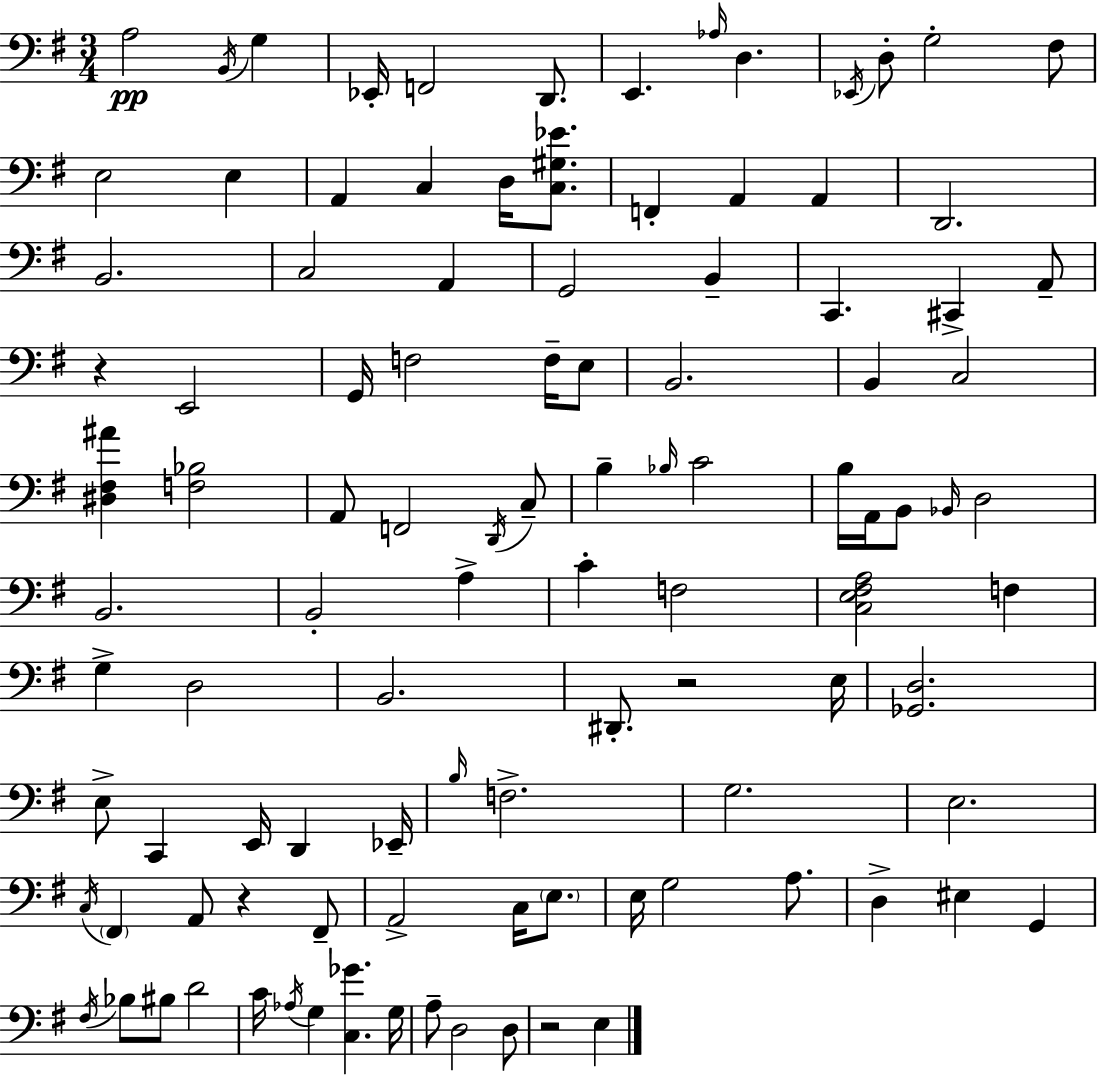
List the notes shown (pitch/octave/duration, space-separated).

A3/h {B2/s} G3/q Eb2/s F2/h D2/e. E2/q. {Ab3/s} D3/q. {Eb2/s} D3/e G3/h F#3/e E3/h E3/q A2/q C3/q D3/s [C3,G#3,Eb4]/e. F2/q A2/q A2/q D2/h. B2/h. C3/h A2/q G2/h B2/q C2/q. C#2/q A2/e R/q E2/h G2/s F3/h F3/s E3/e B2/h. B2/q C3/h [D#3,F#3,A#4]/q [F3,Bb3]/h A2/e F2/h {D2/s} C3/e B3/q {Bb3/s} C4/h B3/s A2/s B2/e {Bb2/s} D3/h B2/h. B2/h A3/q C4/q F3/h [C3,E3,F#3,A3]/h F3/q G3/q D3/h B2/h. D#2/e. R/h E3/s [Gb2,D3]/h. E3/e C2/q E2/s D2/q Eb2/s {B3/s} F3/h. G3/h. E3/h. {C3/s} F#2/q A2/e R/q F#2/e A2/h C3/s E3/e. E3/s G3/h A3/e. D3/q E#3/q G2/q {F#3/s} Bb3/e B#3/e D4/h C4/s {Ab3/s} G3/q [C3,Gb4]/q. G3/s A3/e D3/h D3/e R/h E3/q